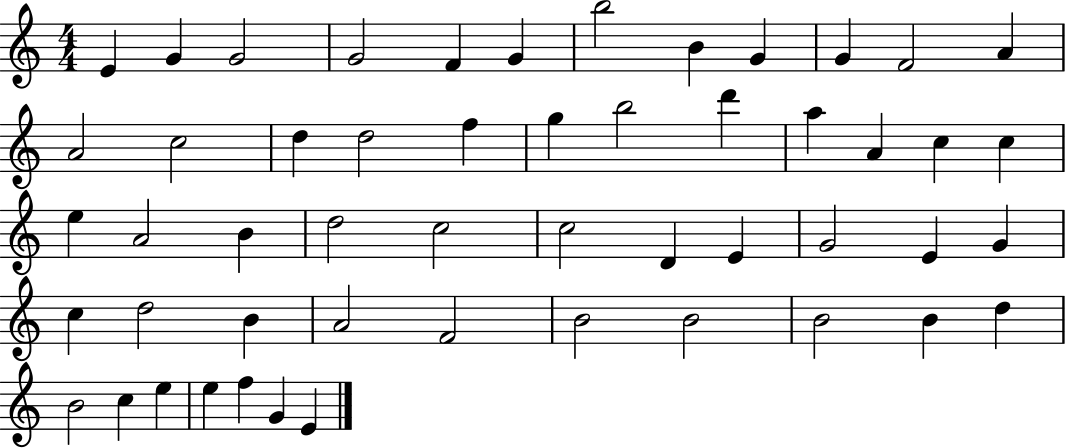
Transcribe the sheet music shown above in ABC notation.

X:1
T:
M:4/4
L:1/8
K:C
E2 G2 G4 | G4 F2 G2 | b4 B2 G2 | G2 F4 A2 |
A4 c4 | d2 d4 f2 | g2 b4 d'2 | a2 A2 c2 c2 |
e2 A4 B2 | d4 c4 | c4 D2 E2 | G4 E2 G2 |
c2 d4 B2 | A4 F4 | B4 B4 | B4 B2 d2 |
B4 c2 e2 | e2 f2 G2 E2 |]